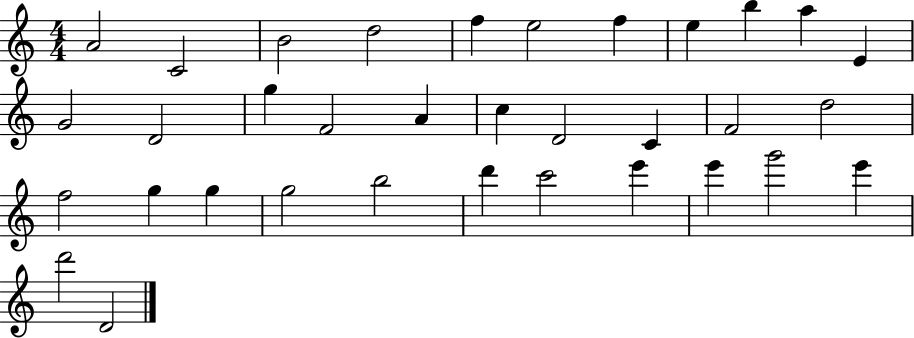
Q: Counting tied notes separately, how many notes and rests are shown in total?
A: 34